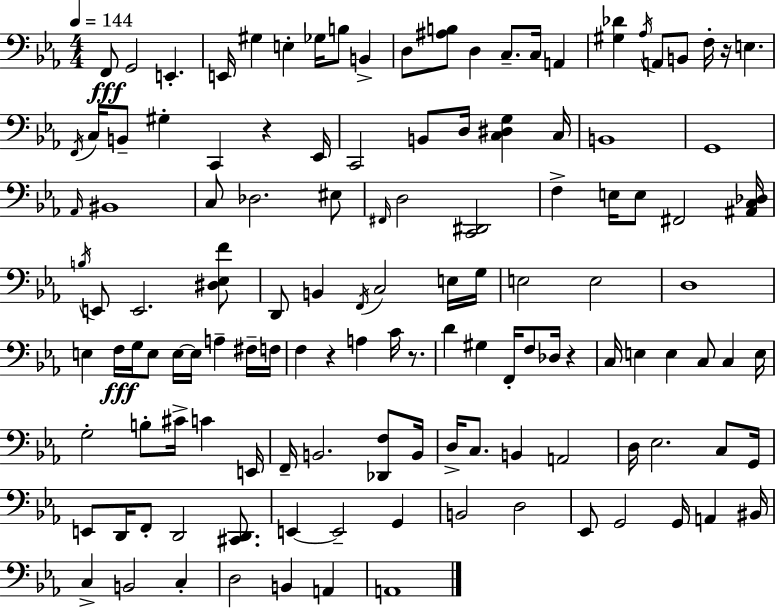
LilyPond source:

{
  \clef bass
  \numericTimeSignature
  \time 4/4
  \key ees \major
  \tempo 4 = 144
  f,8\fff g,2 e,4.-. | e,16 gis4 e4-. ges16 b8 b,4-> | d8 <ais b>8 d4 c8.-- c16 a,4 | <gis des'>4 \acciaccatura { aes16 } a,8 b,8 f16-. r16 e4. | \break \acciaccatura { f,16 } c16 b,8-- gis4-. c,4 r4 ees,16 | c,2 b,8 d16 <c dis g>4 c16 | b,1 | g,1 | \break \grace { aes,16 } bis,1 | c8 des2. eis8 | \grace { fis,16 } d2 <c, dis,>2 | f4-> e16 e8 fis,2 <ais, c des>16 | \break \acciaccatura { b16 } e,8 e,2. <dis ees f'>8 | d,8 b,4 \acciaccatura { f,16 } c2 e16 g16 | e2 e2 | d1 | \break e4 f16\fff g16 e8 e16~ e16 a4-- fis16-- f16 | f4 r4 a4 c'16 r8. | d'4 gis4 f,16-. f8 des16 r4 | c16 e4 e4 c8 c4 e16 | \break g2-. b8-. cis'16-> c'4 e,16 | f,16-- b,2. <des, f>8 b,16 | d16-> c8. b,4 a,2 | d16 ees2. c8 g,16 | \break e,8 d,16 f,8-. d,2 <cis, d,>8. | e,4~ e,2-- g,4 | b,2 d2 | ees,8 g,2 g,16 a,4 bis,16 | \break c4-> b,2 c4-. | d2 b,4 a,4 | a,1 | \bar "|."
}